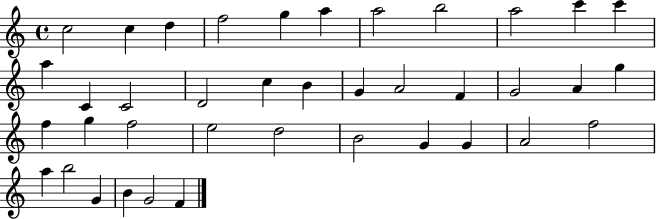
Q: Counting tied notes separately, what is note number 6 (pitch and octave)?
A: A5